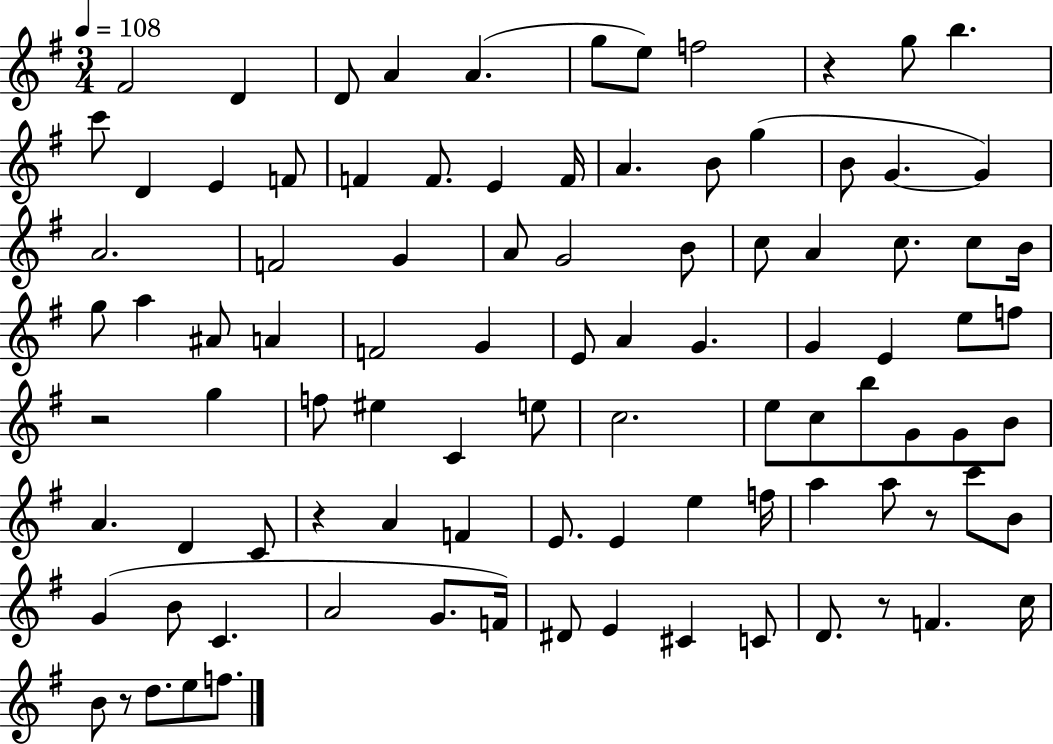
F#4/h D4/q D4/e A4/q A4/q. G5/e E5/e F5/h R/q G5/e B5/q. C6/e D4/q E4/q F4/e F4/q F4/e. E4/q F4/s A4/q. B4/e G5/q B4/e G4/q. G4/q A4/h. F4/h G4/q A4/e G4/h B4/e C5/e A4/q C5/e. C5/e B4/s G5/e A5/q A#4/e A4/q F4/h G4/q E4/e A4/q G4/q. G4/q E4/q E5/e F5/e R/h G5/q F5/e E#5/q C4/q E5/e C5/h. E5/e C5/e B5/e G4/e G4/e B4/e A4/q. D4/q C4/e R/q A4/q F4/q E4/e. E4/q E5/q F5/s A5/q A5/e R/e C6/e B4/e G4/q B4/e C4/q. A4/h G4/e. F4/s D#4/e E4/q C#4/q C4/e D4/e. R/e F4/q. C5/s B4/e R/e D5/e. E5/e F5/e.